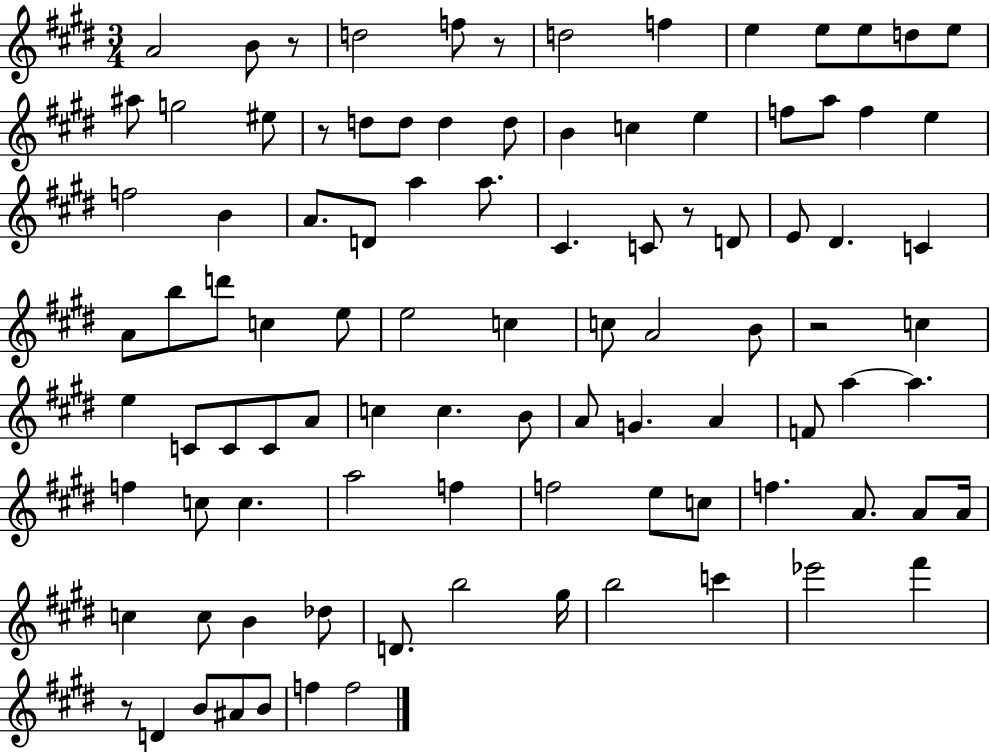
X:1
T:
M:3/4
L:1/8
K:E
A4 B z | =d4 =f z | =d4 =f2 | e2 e e =d e |
^a =g4 ^e | z =d =d =d2 =d | B2 =c2 e2 | =f a =f2 e2 |
=f4 B2 | A3/2 =D a2 a3/2 | C3 =C z =D | E D3 =C2 |
A b =d' =c2 e | e4 =c2 | =c A4 B | z4 =c2 |
e2 =C =C =C A | =c2 =c3 B | A =G3 A2 | =F a2- a3 |
=f2 =c =c3 | a4 =f2 | =f4 e =c | =f3 A3/2 A A/2 |
=c2 =c B2 _d | =D3/2 b4 g/2 | b4 =c'2 | _e'4 f'2 |
z =D2 B ^A B | =f2 =f4 |]